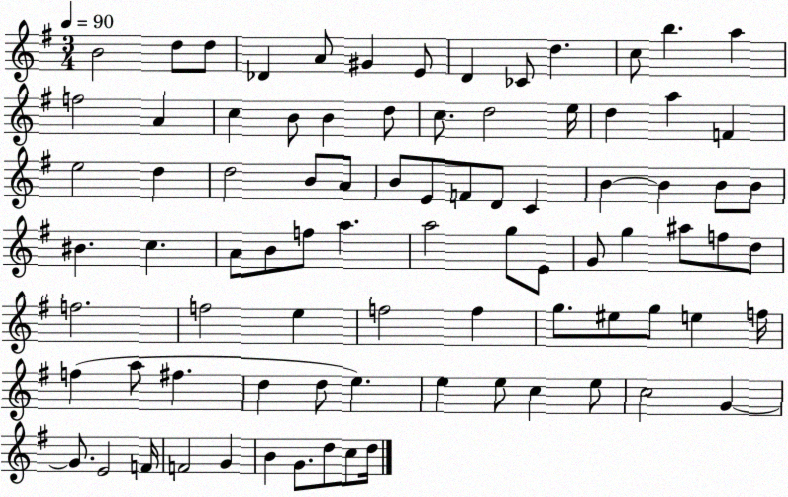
X:1
T:
M:3/4
L:1/8
Q:1/4=90
K:G
B4 d d | _D2 A ^G2 E | D2 _C d3 | c b3 a2 |
=f4 A2 | c2 B B2 d | c3/2 d4 e/2 | d2 a2 =F2 |
e4 d2 | d4 B A | B E =F D C2 | B2- B2 B B |
^B3 c3 | A B =f a3 | a4 g E | G g2 ^a =f d |
=f6 | =f4 e2 | =f4 =f2 | g3/2 ^e g =e2 =f/2 |
(=f2 a ^f3 | d2 d e3) | e2 e c2 e | c4 G2- |
G3/2 E4 =F/2 | =F4 G2 | B2 G3/2 d c d/2 |]